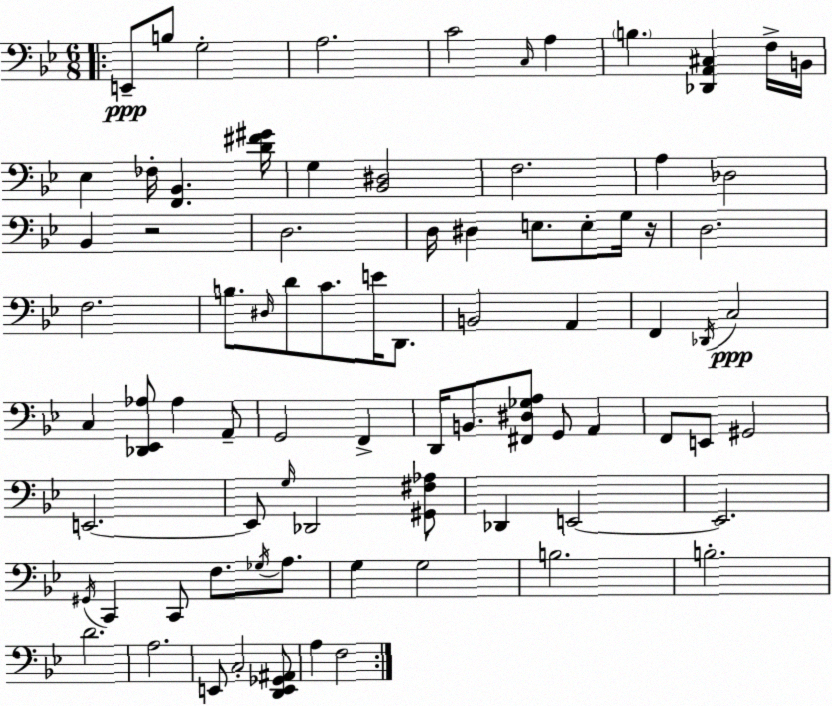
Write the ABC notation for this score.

X:1
T:
M:6/8
L:1/8
K:Bb clef=bass
|: !ppp!!tenuto!=E,, =B, .G,4 | A,6 | C4 {C,/2} A,2 | =B,3 [_D,,A,,^C,]2 !accent!F,/2 =B,,/2 |
E,2 ._F,/2 [=F,,B,,]3 [D^F^G]/2 | G,2 [B,,^D,]4 | F,6 | A,2 _D,4 |
B,,2 z4 | D,6 | D,/2 ^D,2 =E,3/2 .=E, G,/2 z/2 | D,6 |
F,6 | =B,3/2 {^D,/2} =D C3/2 =E/2 =D,,3/2 | =B,,4 A,,2 | F,,2 {/_D,,/2} !ppp!C,4 |
C,2 [_D,,E,,_A,] _A,2 !tenuto!=A,, | G,,4 !accent!F,,2 | D,,/2 =B,,3/2 [^F,,^D,_G,A,] =G,, A,,2 | F,, =E,, ^G,,4 |
=E,,6- | =E,, {G,/2} _D,,4 [^G,,^F,_A,] | _D,,2 =E,,4- | =E,,6 |
{/^G,,/2} C,,2 C,, F,3/2 {/_G,/2} A,3/2 | G,2 G,4 | =B,6 | .=B,6 |
D6 | A,6 | =E,, .C,4 [D,,=E,,_G,,^A,,] | A,2 F,4 :|